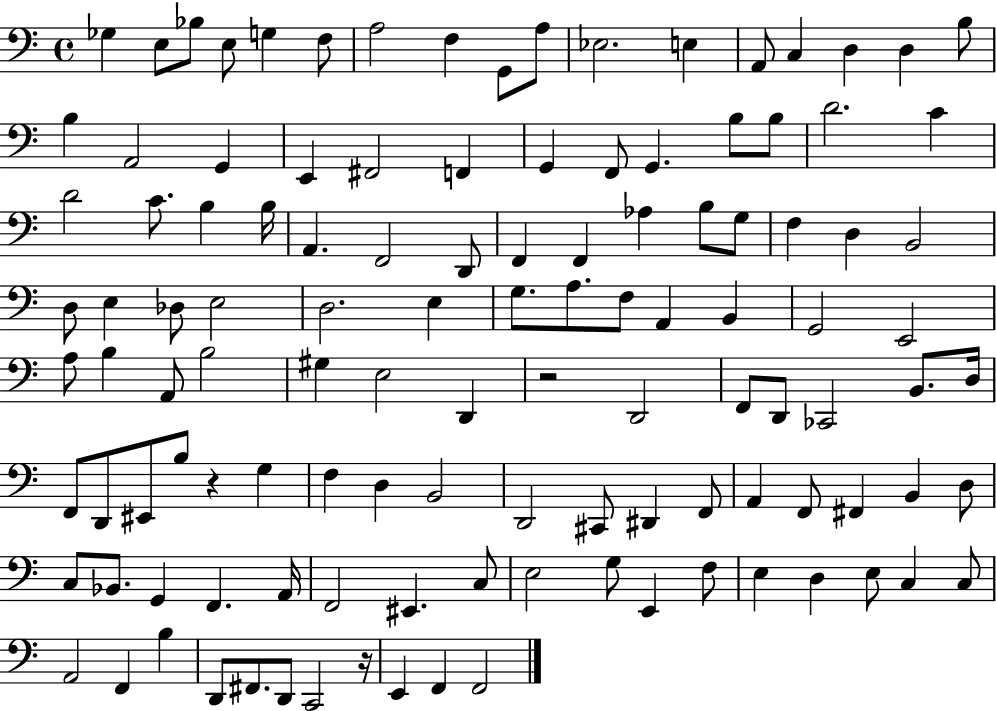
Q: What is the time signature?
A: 4/4